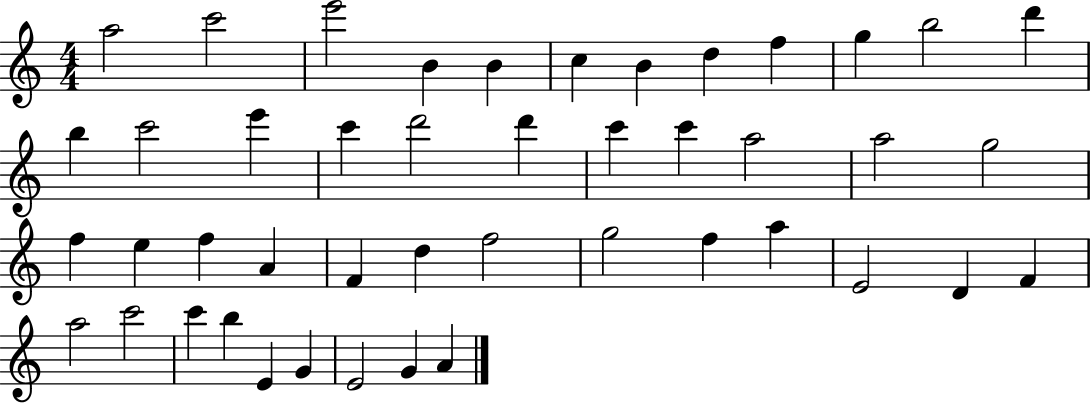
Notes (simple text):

A5/h C6/h E6/h B4/q B4/q C5/q B4/q D5/q F5/q G5/q B5/h D6/q B5/q C6/h E6/q C6/q D6/h D6/q C6/q C6/q A5/h A5/h G5/h F5/q E5/q F5/q A4/q F4/q D5/q F5/h G5/h F5/q A5/q E4/h D4/q F4/q A5/h C6/h C6/q B5/q E4/q G4/q E4/h G4/q A4/q